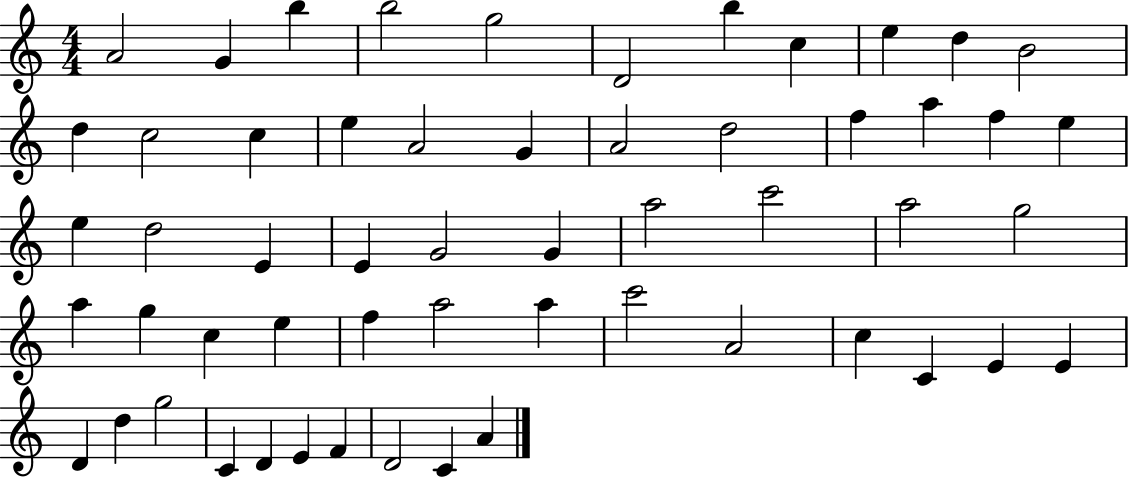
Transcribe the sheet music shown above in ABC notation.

X:1
T:
M:4/4
L:1/8
K:C
A4 G2 b2 | b4 g4 | D4 b2 c2 | e2 d2 B4 |
d2 c4 c2 | e2 A4 G2 | A4 d4 | f2 a2 f2 e2 |
e2 d4 E2 | E2 G4 G2 | a4 c'4 | a4 g4 |
a2 g2 c2 e2 | f2 a4 a2 | c'4 A4 | c2 C2 E2 E2 |
D2 d2 g4 | C2 D2 E2 F2 | D4 C2 A2 |]